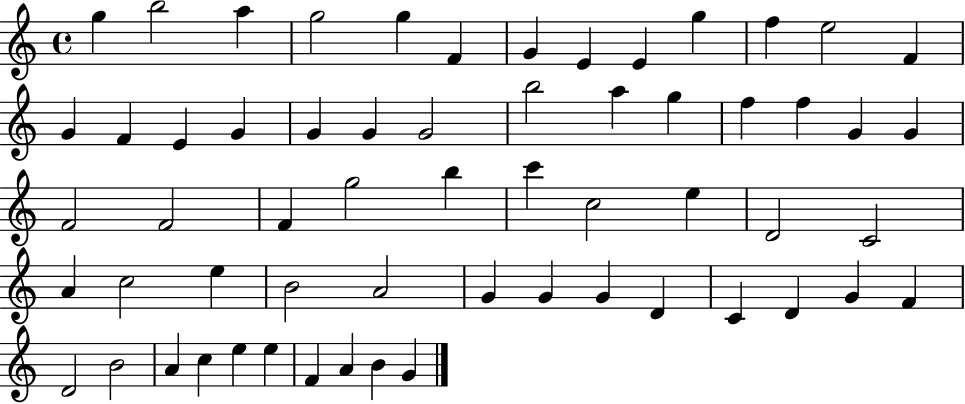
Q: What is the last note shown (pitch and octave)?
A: G4